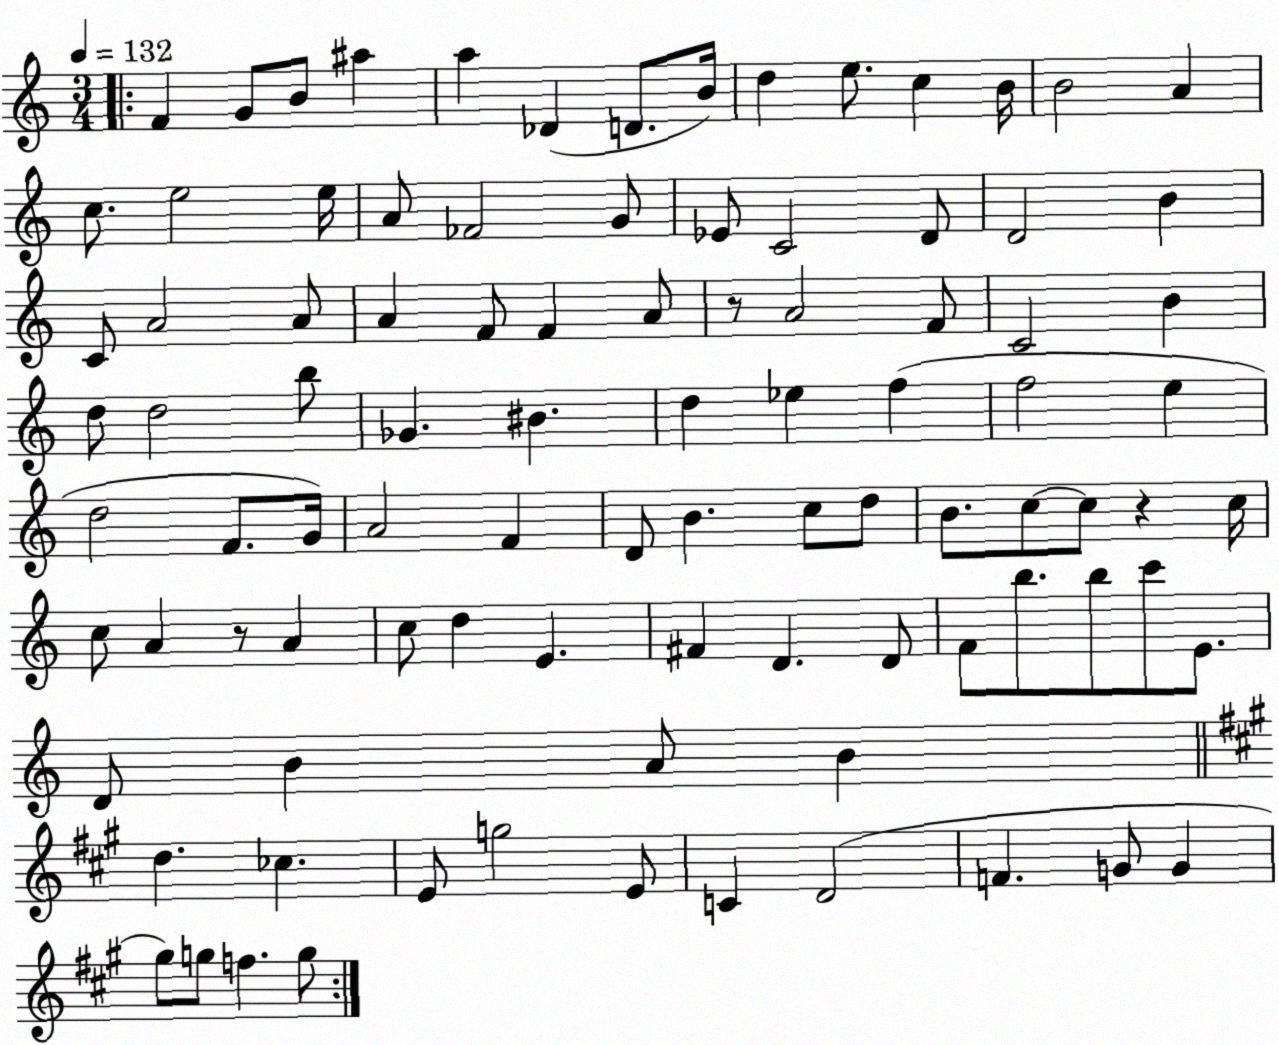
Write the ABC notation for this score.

X:1
T:
M:3/4
L:1/8
Q:1/4=132
K:C
|: F2 G B ^a2 | a2 (_D2 =D3/2 B/2) | d2 e3/2 c2 B/2 | B4 A2 |
c3/2 e4 e/2 | A _F4 G | _E C4 D | D4 B2 |
C A4 A | A2 F F2 A | z A4 F | C4 B2 |
d d4 b | _G3 ^B3 | d2 _e2 (f2 | f4 e2 |
d4 F3/2 G/2) | A4 F2 | D B3 c d | B3/2 c- c z2 c/2 |
c A2 z A2 | c d2 E3 | ^F2 D3 D | F b3/2 b c' E3/2 |
D B2 A B2 ||
K:A
d3 _c3 | E =g4 E | =C2 (D4 | =F3 =G =G2 |
g) =g =f3 =g :|